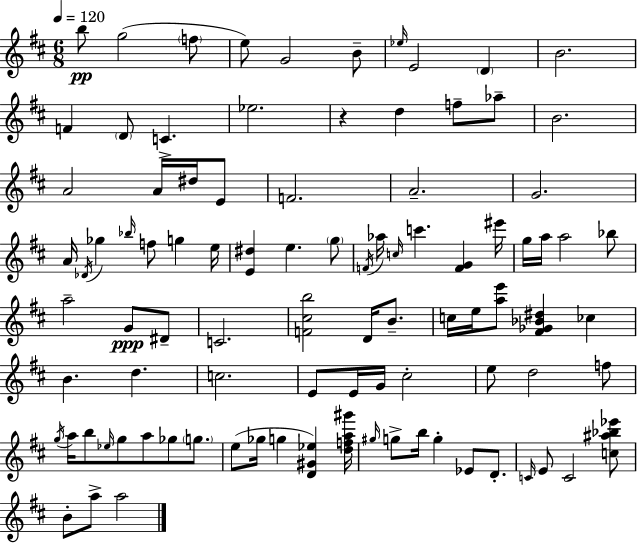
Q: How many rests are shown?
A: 1